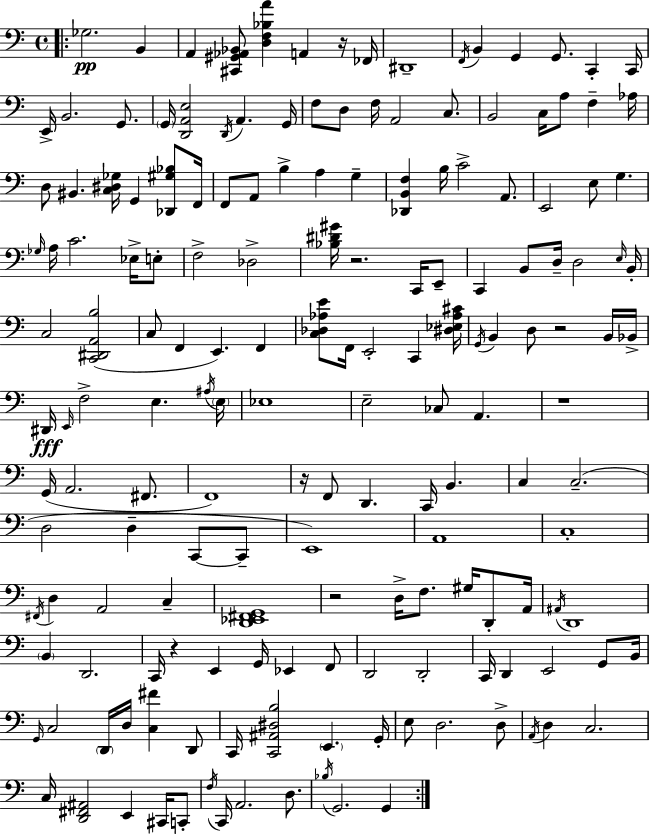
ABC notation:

X:1
T:
M:C
L:1/8
K:C clef=bass
|: !pp!_G,6 B,,2 | A,,2 [^C,,^G,,_A,,_B,,] [D,F,_B,=A]2 =A,,2 z/2 _F,,/2 | !tenuto!^D,,8 | {/F,,/2} B,,2 G,,2 G,,3/2 .C,,2 C,,/2 |
!accent!E,,/2 B,,6 G,,3/2 | G,,/2 [D,,A,,E,]4 {/D,,/2} A,,3 G,,/2 | F, D, F,/2 A,,4 C,3/2 | B,,4 C,/2 A, !tenuto!F,2 _A,/2 |
D, ^B,,3 [C,^D,_G,]/2 =G,,2 [_D,,^G,_B,] F,,/2 | F,, A,, !accent!B,2 A,2 !tenuto!G,2 | [_D,,B,,F,]2 B,/2 !accent!C4 A,,3/2 | E,,4 E, G,3 |
{_G,/2} A,/2 C6 !accent!_E,/2 .=E, | !accent!F,4 !accent!_D,4 | [_B,^D^G]/2 z6 C,,/2 !tenuto!E,, | C,,2 B,, !tenuto!D,/2 D,4 {E,/2} .B,,/2 |
C,4 ([C,,^D,,A,,B,]4 | C, F,,2 E,,3) F,,2 | [C,_D,_A,E] F,,/2 .E,,4 C,,2 [^D,_E,_A,^C]/2 | {/G,,/2} B,,2 D, z4 B,,/2 !accent!_B,,/2 |
!fff!^D,,/2 {E,,/2} !accent!F,4 E,3 {/^A,/2} E,/2 | _E,8 | !tenuto!E,4 _C, A,,3 | z8 |
(G,,/2 A,,6 ^F,,3/2 | F,,8) | z/2 F,, D,,3 C,,/2 B,,3 | C,2 (!tenuto!C,6 |
D,4 !tenuto!D,2 C,,- !tenuto!C,, | E,,8) | A,,8 | .C,8 |
{/^F,,/2} D,2 A,,4 !tenuto!C,2 | [D,,_E,,^F,,G,,]8 | z4 !accent!D,/2 F,3/2 ^G,/2 .D,, A,,/2 | {/^A,,/2} D,,8 |
B,,2 D,,6 | C,,/2 z2 E,,2 G,,/2 _E,,2 F,, | D,,4 .D,,4 | C,,/2 D,,2 E,,4 G,, B,,/2 |
{G,,/2} C,4 D,,/2 D,/2 [C,^F]2 D,, | C,,/2 [C,,^A,,^D,B,]4 E,,3 .G,,/2 | E, D,6 !accent!D, | {/A,,/2} D,2 C,6 |
C,/2 [D,,^F,,^A,,]4 E,,2 ^C,,/2 .=C,, | {/F,/2} C,,/2 A,,6 D,3/2 | {/_B,/2} G,,6 G,,2 :|